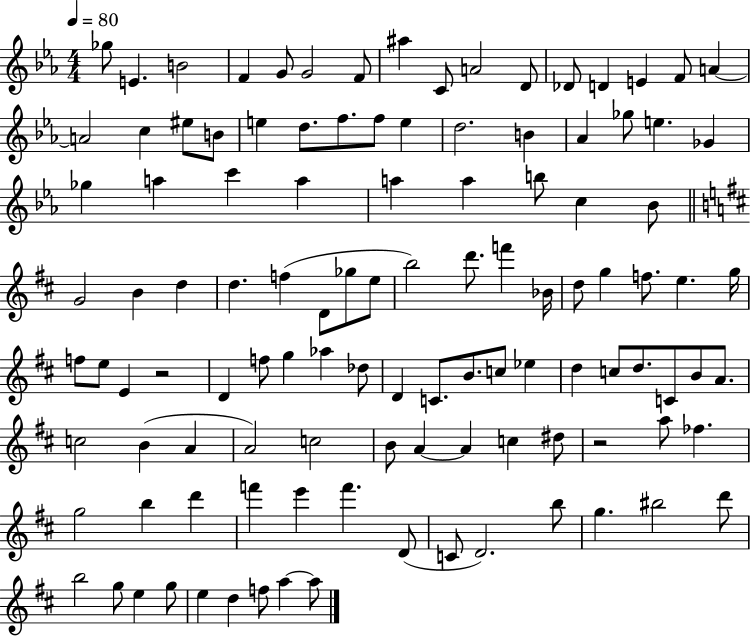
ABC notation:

X:1
T:
M:4/4
L:1/8
Q:1/4=80
K:Eb
_g =E3 =B4 | F2 G G4 F | ^a2 C =A4 D | _D =D2 =E2 F =A2- |
=A4 c2 ^e =B | =e2 d3/2 f3/2 f =e2 | d6 =B2 | A2 _g =e3 _G2 |
_g2 =a2 c'2 =a2 | =a2 =a2 =b c2 _B ||
K:Bm
G4 B2 d2 | d3 (=f2 D _g e | b4) d'3/2 =f'2 _B/2 | d g2 =f3/2 e3 g/2 |
=f e E2 z4 | D2 =f g2 _a2 _d | D2 =C3/2 B3/2 =c _e2 | d2 =c d3/2 =C B A3/2 |
=c4 (B2 A2 | A4) =c4 | B A2- A2 =c2 ^d | z4 a _f3 |
g4 b2 d'2 | =f'2 e'2 =f'3 (D | =C D6) b | g3 ^b4 d' |
b4 g e2 g | e2 d2 =f a2- a |]